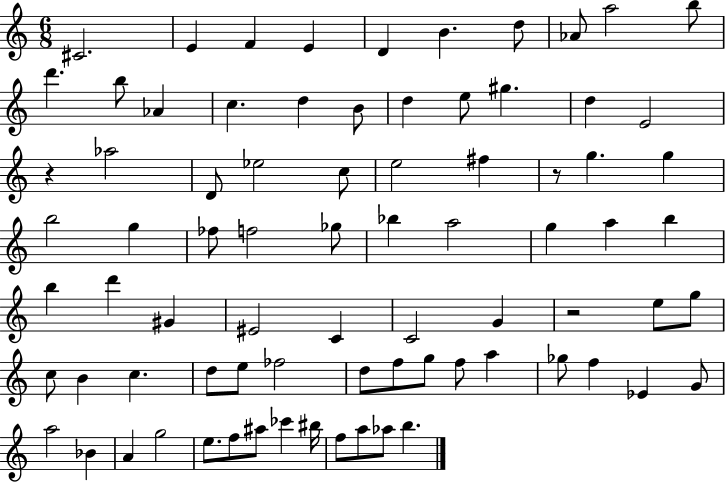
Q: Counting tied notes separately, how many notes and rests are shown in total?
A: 79